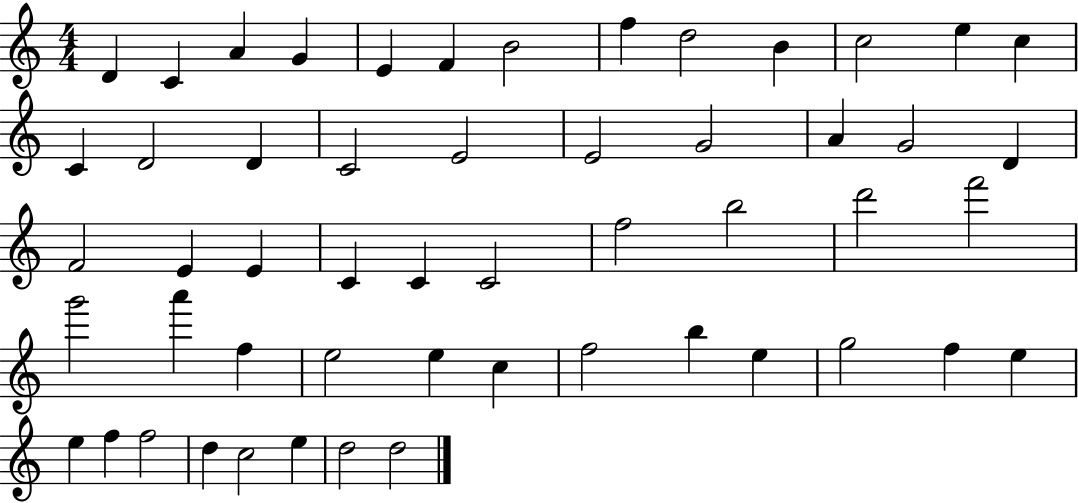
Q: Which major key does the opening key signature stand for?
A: C major